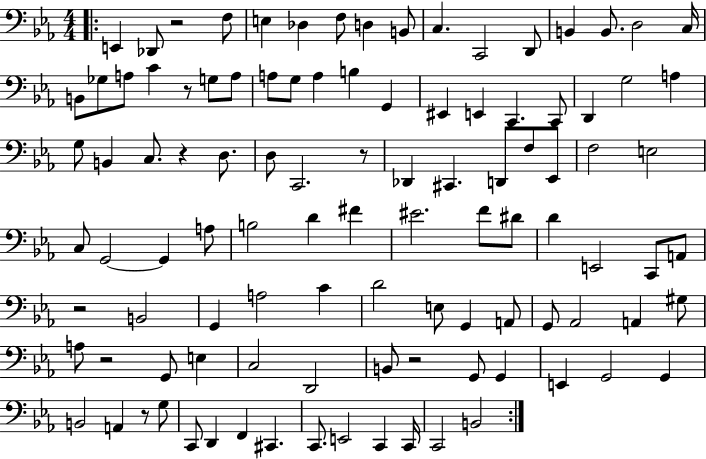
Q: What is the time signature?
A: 4/4